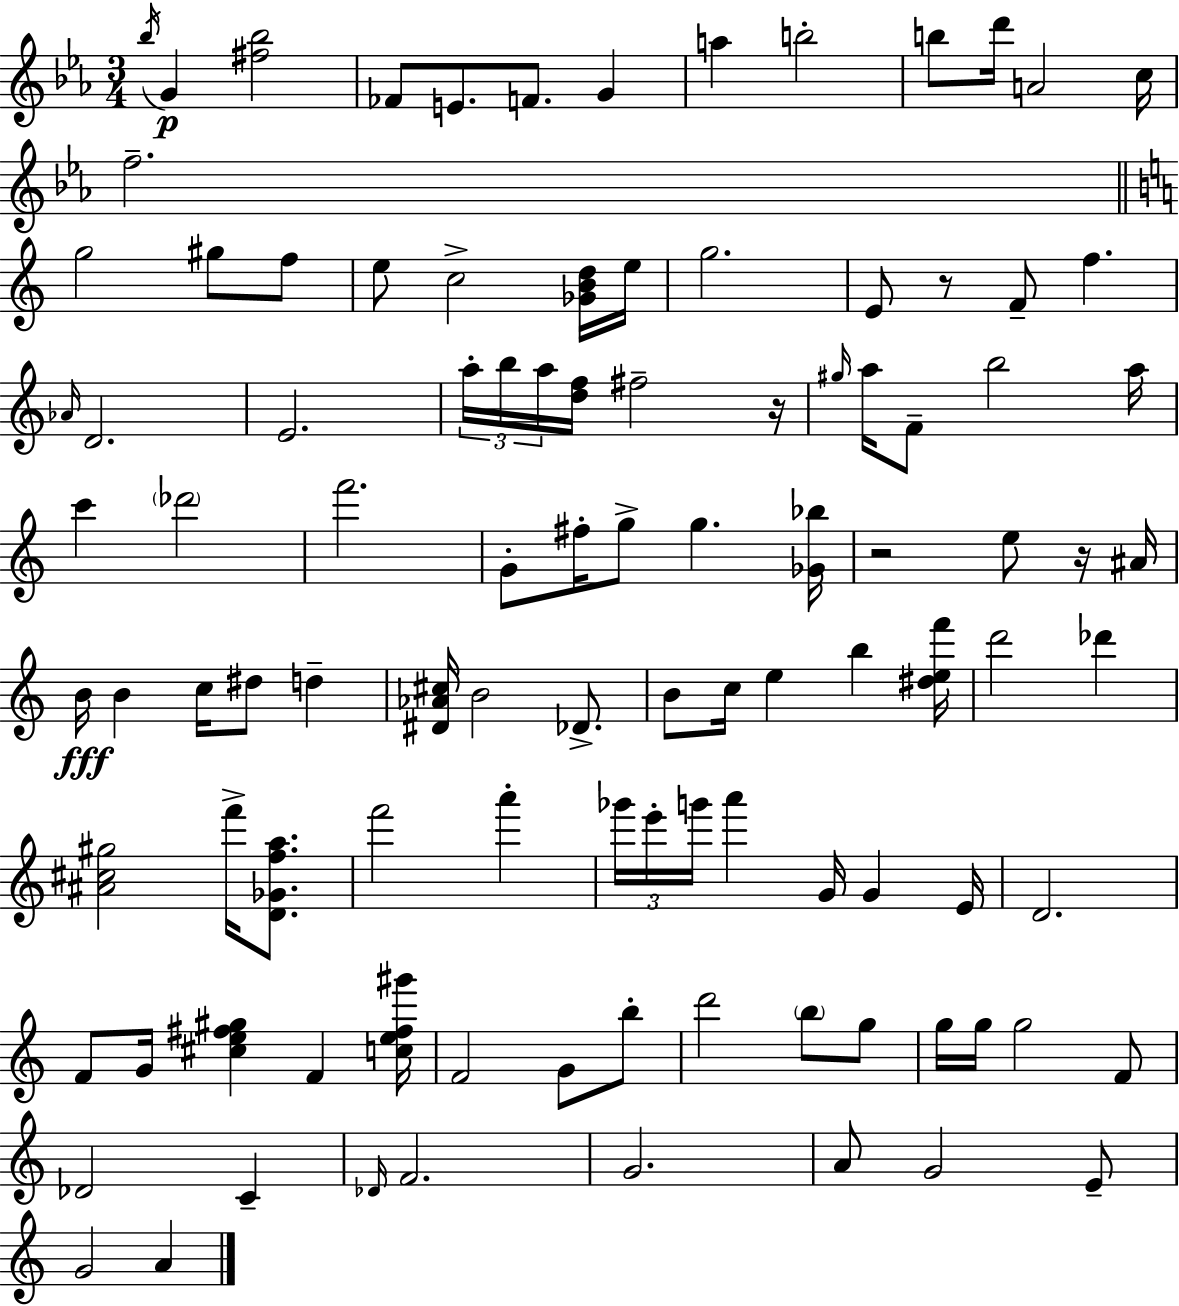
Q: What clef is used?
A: treble